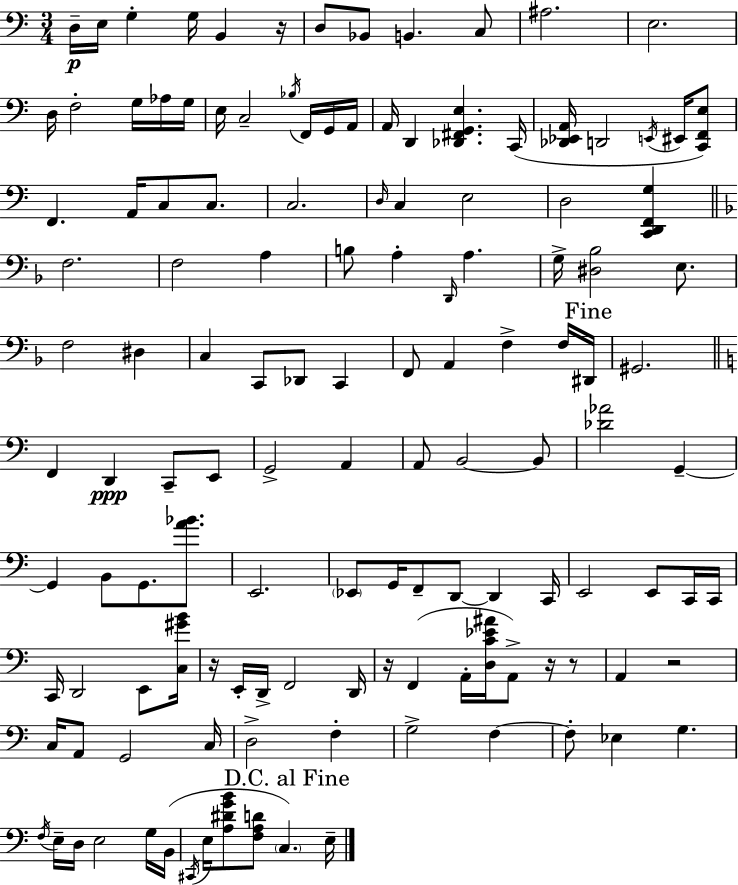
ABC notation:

X:1
T:
M:3/4
L:1/8
K:Am clef=bass
!p!!tenuto!D,/2 E,/2 .G,2 G,/2 B,,2 z/2 | D, _B,, =B,,3 C, | ^A,6 | E,6 |
D,/2 .F,4 G,/2 _A,/2 G,/2 | E,/2 !tenuto!C,4 {/_B,/2} F,,/2 G,,/2 A,,/2 | A,,/2 D,,2 [_D,,^F,,G,,E,]3 (C,,/2 | [_D,,_E,,A,,]/2 =D,,4 {/=E,,/2} ^E,,/2 [C,,F,,=E,]) |
F,,3 A,,/2 C, C,3/2 | C,6 | {D,/2} C,2 E,4 | D,4 [C,,D,,F,,G,]2 ||
K:F clef=bass
F,6 | F,4 A,2 | =B, .A,2 {D,,/2} A,3 | !accent!G,/2 [^D,B,]4 E,3/2 |
F,4 ^D,2 | C,2 C,, _D,, C,,2 | F,, A,,2 !accent!F,2 F,/2 ^D,,/2 "^Fine"| ^G,,6 ||
K:C clef=bass
F,,2 !ppp!D,,2 !tenuto!C,, E,, | !accent!G,,4 A,,2 | A,, B,,4- B,, | [_D_A]4 !tenuto!G,,2- |
G,,2 B,, G,,3/2 [A_B]3/2 | E,,6 | _E,, G,,/2 !tenuto!F,, D,,- D,,2 C,,/2 | E,,4 E,, C,,/2 C,,/2 |
C,,/2 D,,4 E,, [C,^GB]/2 | z/2 .E,,/2 !accent!D,,/2 F,,4 D,,/2 | z/2 (F,,2 .A,,/2 [D,C_E^A]/2 !accent!=A,,) z/2 z | A,,2 z4 |
C,/2 A,, G,,4 C,/2 | !accent!D,4 .F,2 | !accent!G,4 F,2- | .F, _E,2 G,3 |
{/F,/2} !tenuto!E,/2 D,/2 E,4 G,/2 (B,,/2 | {/^C,,/2} E,/2 [A,^DGB] [F,A,=D] =C,3) !tenuto!E,/2 "^D.C. al Fine"|]